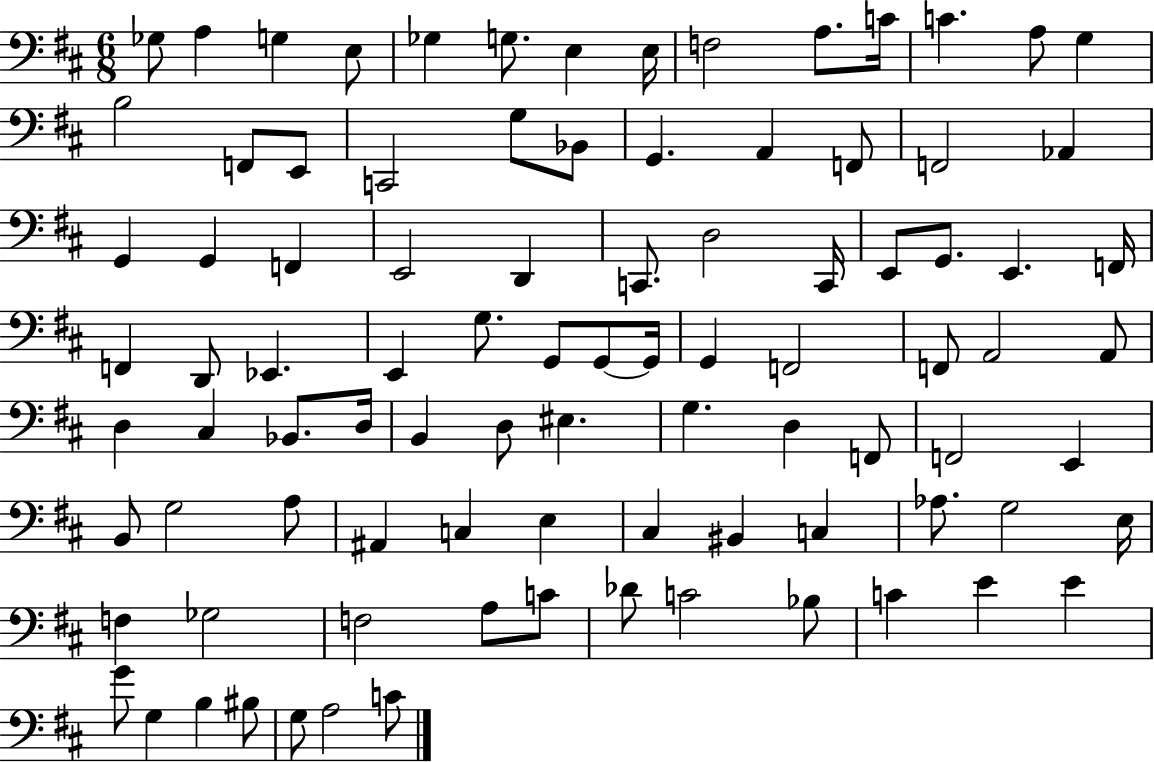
{
  \clef bass
  \numericTimeSignature
  \time 6/8
  \key d \major
  ges8 a4 g4 e8 | ges4 g8. e4 e16 | f2 a8. c'16 | c'4. a8 g4 | \break b2 f,8 e,8 | c,2 g8 bes,8 | g,4. a,4 f,8 | f,2 aes,4 | \break g,4 g,4 f,4 | e,2 d,4 | c,8. d2 c,16 | e,8 g,8. e,4. f,16 | \break f,4 d,8 ees,4. | e,4 g8. g,8 g,8~ g,16 | g,4 f,2 | f,8 a,2 a,8 | \break d4 cis4 bes,8. d16 | b,4 d8 eis4. | g4. d4 f,8 | f,2 e,4 | \break b,8 g2 a8 | ais,4 c4 e4 | cis4 bis,4 c4 | aes8. g2 e16 | \break f4 ges2 | f2 a8 c'8 | des'8 c'2 bes8 | c'4 e'4 e'4 | \break g'8 g4 b4 bis8 | g8 a2 c'8 | \bar "|."
}